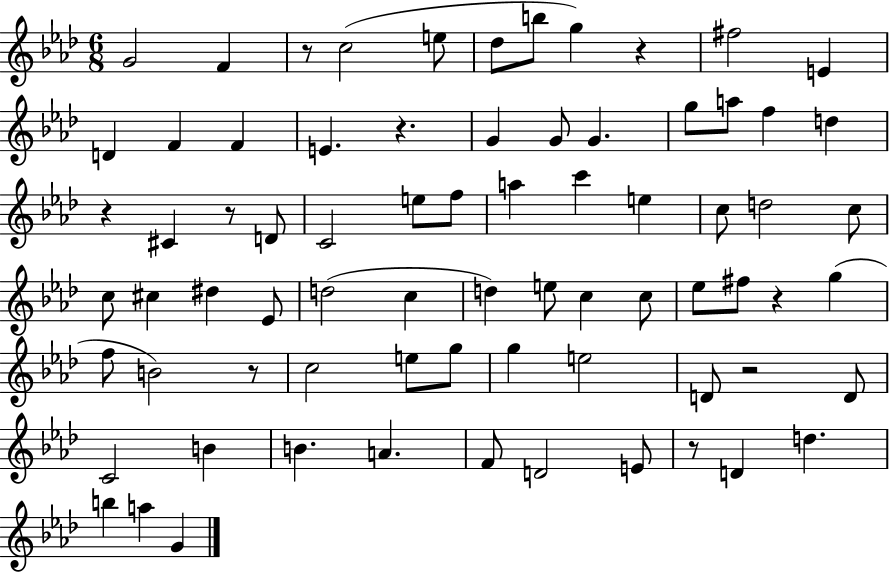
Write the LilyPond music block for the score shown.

{
  \clef treble
  \numericTimeSignature
  \time 6/8
  \key aes \major
  g'2 f'4 | r8 c''2( e''8 | des''8 b''8 g''4) r4 | fis''2 e'4 | \break d'4 f'4 f'4 | e'4. r4. | g'4 g'8 g'4. | g''8 a''8 f''4 d''4 | \break r4 cis'4 r8 d'8 | c'2 e''8 f''8 | a''4 c'''4 e''4 | c''8 d''2 c''8 | \break c''8 cis''4 dis''4 ees'8 | d''2( c''4 | d''4) e''8 c''4 c''8 | ees''8 fis''8 r4 g''4( | \break f''8 b'2) r8 | c''2 e''8 g''8 | g''4 e''2 | d'8 r2 d'8 | \break c'2 b'4 | b'4. a'4. | f'8 d'2 e'8 | r8 d'4 d''4. | \break b''4 a''4 g'4 | \bar "|."
}